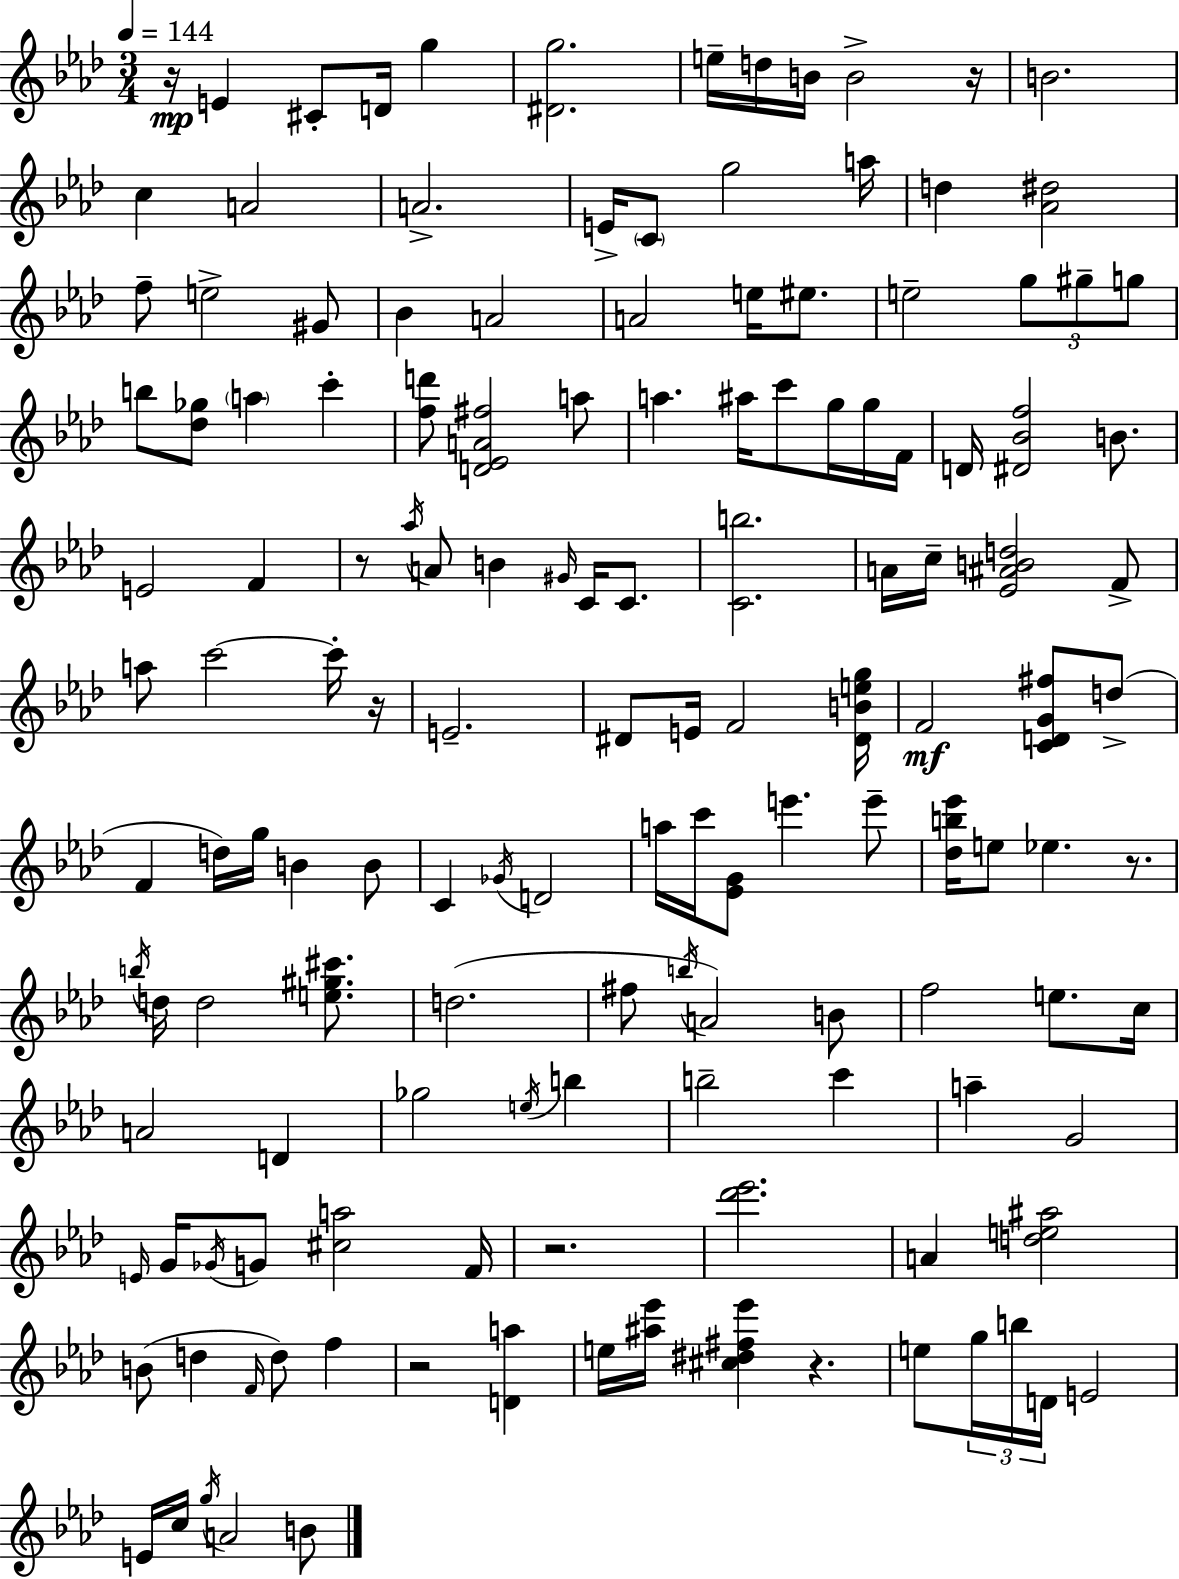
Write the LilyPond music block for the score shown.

{
  \clef treble
  \numericTimeSignature
  \time 3/4
  \key aes \major
  \tempo 4 = 144
  r16\mp e'4 cis'8-. d'16 g''4 | <dis' g''>2. | e''16-- d''16 b'16 b'2-> r16 | b'2. | \break c''4 a'2 | a'2.-> | e'16-> \parenthesize c'8 g''2 a''16 | d''4 <aes' dis''>2 | \break f''8-- e''2-> gis'8 | bes'4 a'2 | a'2 e''16 eis''8. | e''2-- \tuplet 3/2 { g''8 gis''8-- g''8 } | \break b''8 <des'' ges''>8 \parenthesize a''4 c'''4-. | <f'' d'''>8 <d' ees' a' fis''>2 a''8 | a''4. ais''16 c'''8 g''16 g''16 f'16 | d'16 <dis' bes' f''>2 b'8. | \break e'2 f'4 | r8 \acciaccatura { aes''16 } a'8 b'4 \grace { gis'16 } c'16 c'8. | <c' b''>2. | a'16 c''16-- <ees' ais' b' d''>2 f'8-> | \break a''8 c'''2~ c'''16-. r16 | e'2.-- | dis'8 e'16 f'2 <dis' b' e'' g''>16 | f'2\mf <c' d' g' fis''>8 d''8->( | \break f'4 d''16) g''16 b'4 b'8 | c'4 \acciaccatura { ges'16 } d'2 | a''16 c'''16 <ees' g'>8 e'''4. e'''8-- | <des'' b'' ees'''>16 e''8 ees''4. r8. | \break \acciaccatura { b''16 } d''16 d''2 <e'' gis'' cis'''>8. | d''2.( | fis''8 \acciaccatura { b''16 } a'2) b'8 | f''2 e''8. c''16 | \break a'2 d'4 | ges''2 \acciaccatura { e''16 } b''4 | b''2-- c'''4 | a''4-- g'2 | \break \grace { e'16 } g'16 \acciaccatura { ges'16 } g'8 <cis'' a''>2 f'16 | r2. | <des''' ees'''>2. | a'4 <d'' e'' ais''>2 | \break b'8( d''4 \grace { f'16 } d''8) f''4 | r2 <d' a''>4 | e''16 <ais'' ees'''>16 <cis'' dis'' fis'' ees'''>4 r4. | e''8 \tuplet 3/2 { g''16 b''16 d'16 } e'2 | \break e'16 c''16 \acciaccatura { g''16 } a'2 b'8 | \bar "|."
}